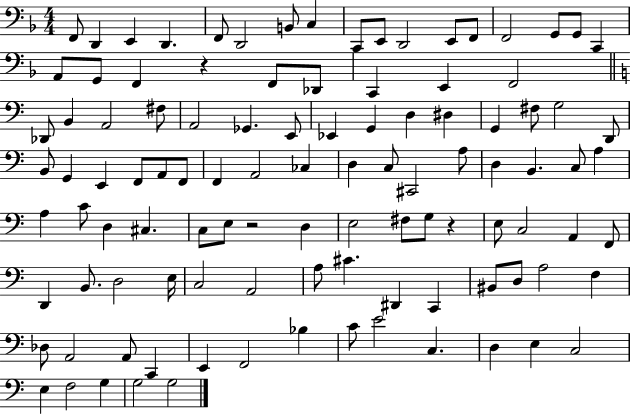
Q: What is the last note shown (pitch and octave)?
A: G3